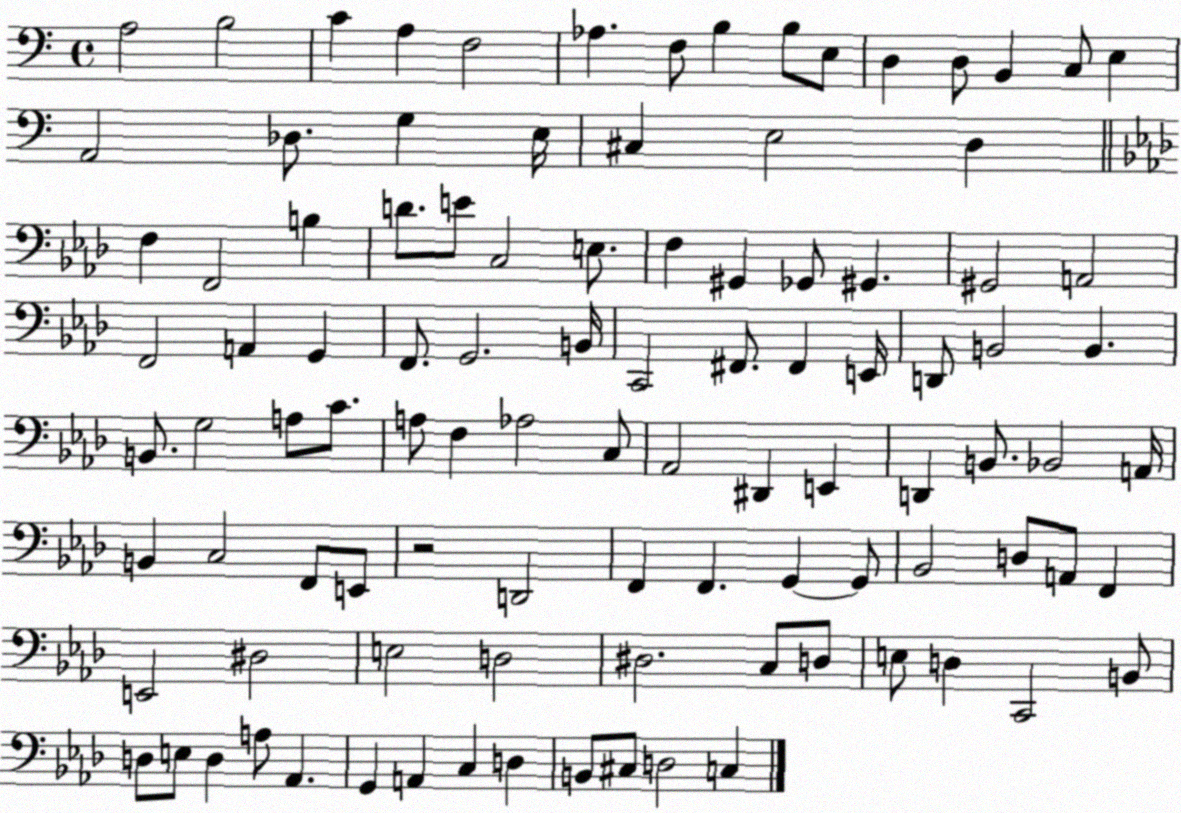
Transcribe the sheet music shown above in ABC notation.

X:1
T:
M:C
L:1/8
K:C clef=bass
A,4 B,4 | C2 A,2 F,4 | _A,3 F, B,2 B, E, | D,2 D, B,,2 C, E,2 |
A,,4 _D,3/2 G,2 E,/2 | ^C,2 E,4 D,2 ||
K:Fm clef=bass
F,2 F,,4 =B,2 | =D3/2 =E C,4 =E,3/2 | F,2 ^G,,2 _G,, ^G,,3 | ^G,,4 =A,,4 |
F,,4 =A,,2 G,,2 | F,,3/2 G,,6 =B,,/2 | C,,4 ^F,,3/2 ^F,,2 =E,,/2 | =D,, =B,,4 =B,,3 |
=B,,3/2 G,4 =A, C3/2 | =A, F,2 _A,4 C, | A,,4 ^D,,2 =E,,2 | =D,,2 =B,,3/2 _B,,4 =A,,/2 |
=B,,2 C,4 F,, =E,, | z4 =D,,4 | F,,2 F,,3 G,,2- G,, | B,,4 =D, =A,, F,,2 |
=E,,4 ^D,4 | =E,4 =D,4 | ^D,6 C, =D, | =E, =D,2 C,,4 =B,, |
=D, =E, =D,2 =A, _A,,3 | G,,2 =A,,2 C,2 =D,2 | =B,, ^C, =D,4 =C,2 |]